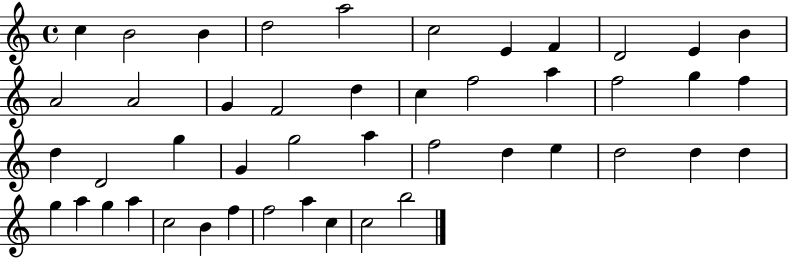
X:1
T:
M:C
L:1/8
K:C
c2 B4 B2 | d4 a4 | c4 E2 F2 | D4 E2 B2 |
A4 A4 | G2 F4 d2 | c2 f4 a2 | f4 g2 f2 |
d2 D4 g2 | G2 g4 a2 | f4 d2 e2 | d4 d2 d2 |
g2 a2 g2 a2 | c4 B2 f2 | f4 a2 c2 | c4 b4 |]